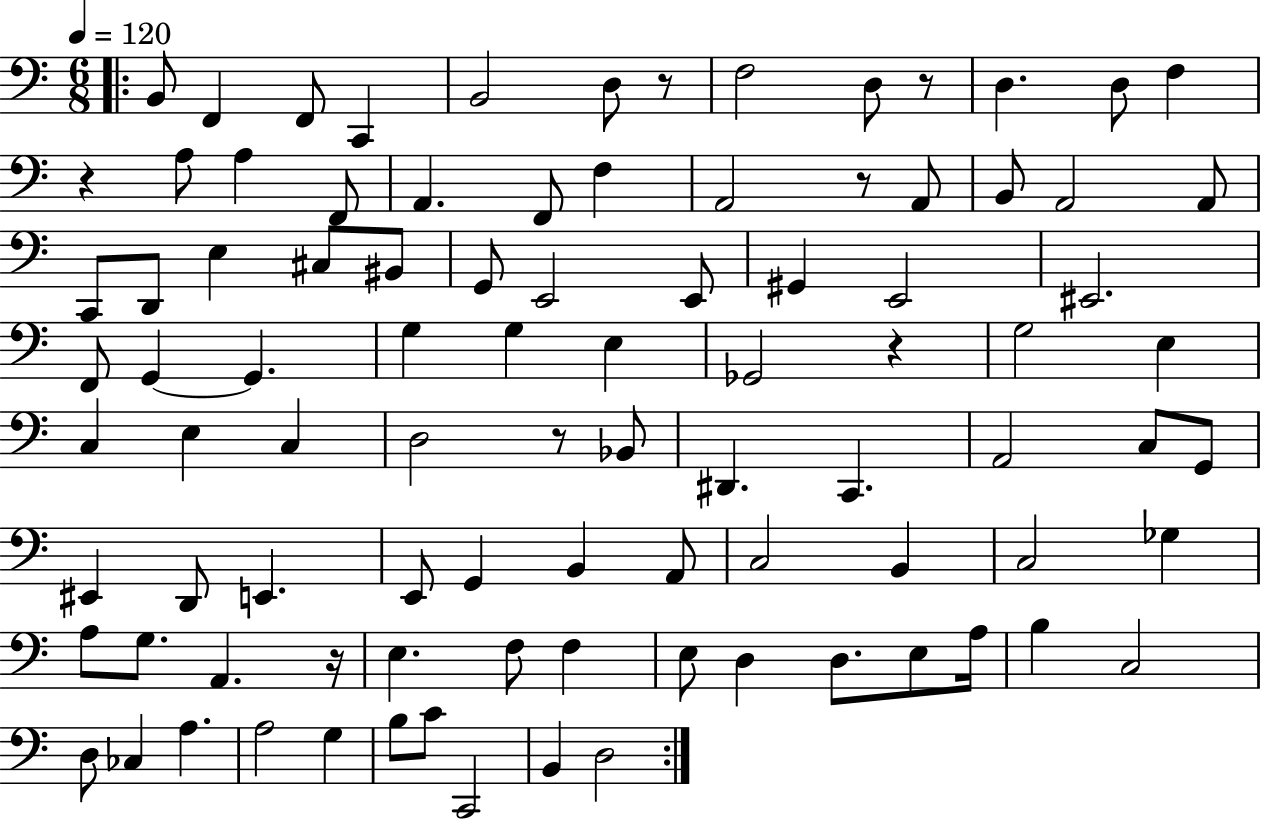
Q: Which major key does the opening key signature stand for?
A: C major